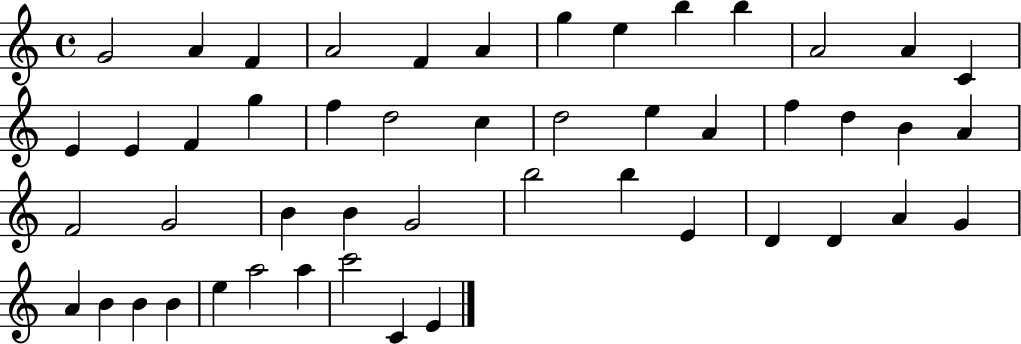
G4/h A4/q F4/q A4/h F4/q A4/q G5/q E5/q B5/q B5/q A4/h A4/q C4/q E4/q E4/q F4/q G5/q F5/q D5/h C5/q D5/h E5/q A4/q F5/q D5/q B4/q A4/q F4/h G4/h B4/q B4/q G4/h B5/h B5/q E4/q D4/q D4/q A4/q G4/q A4/q B4/q B4/q B4/q E5/q A5/h A5/q C6/h C4/q E4/q